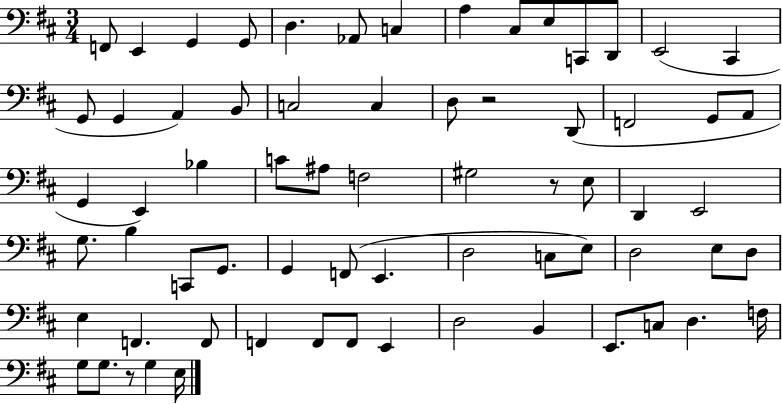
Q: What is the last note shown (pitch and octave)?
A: E3